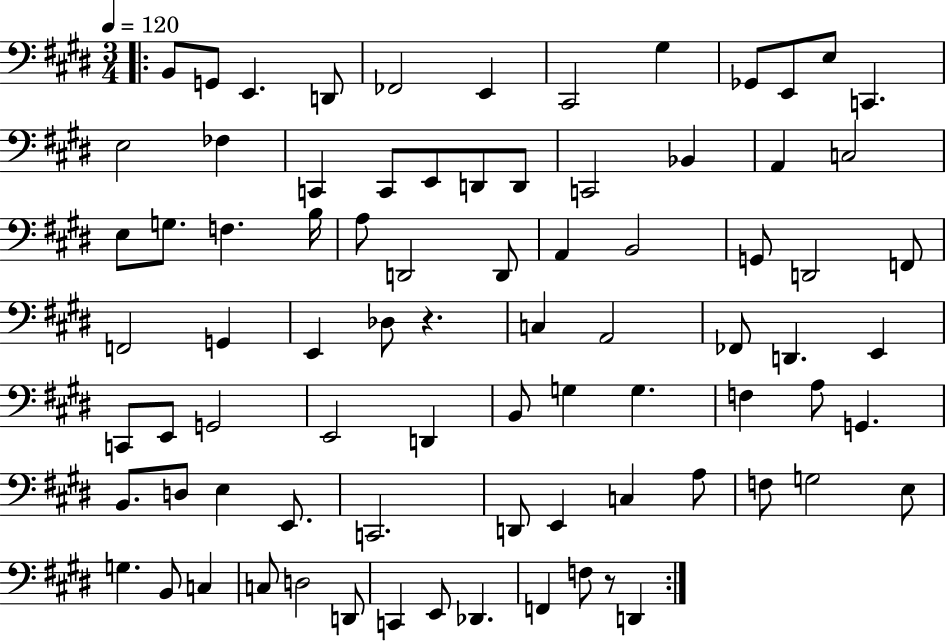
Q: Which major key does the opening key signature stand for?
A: E major